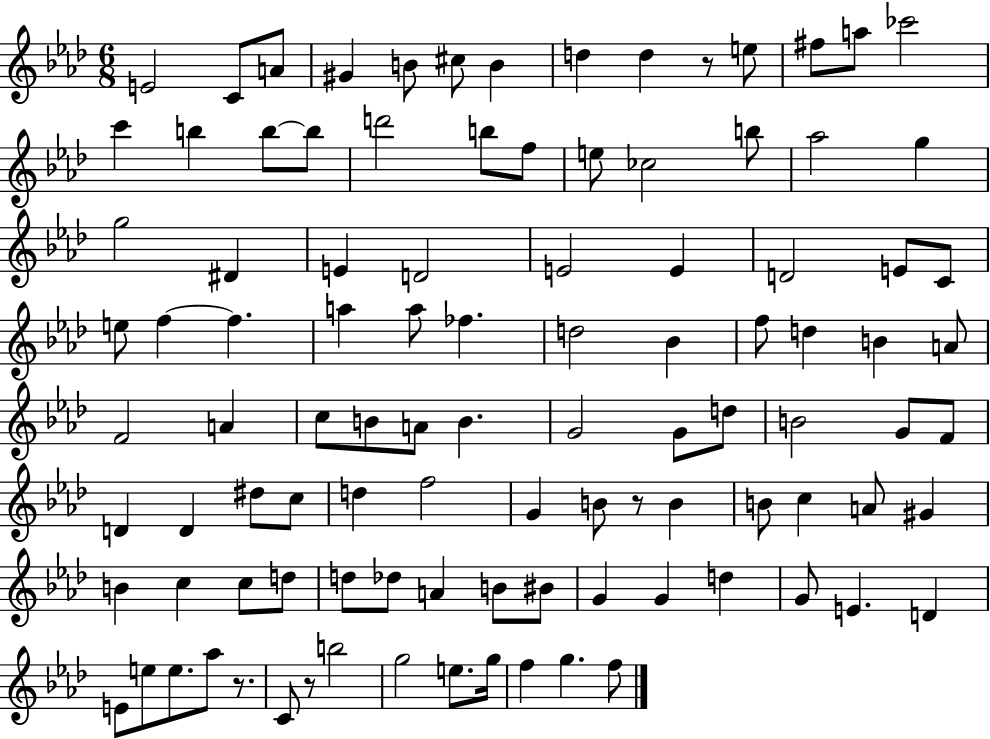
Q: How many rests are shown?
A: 4